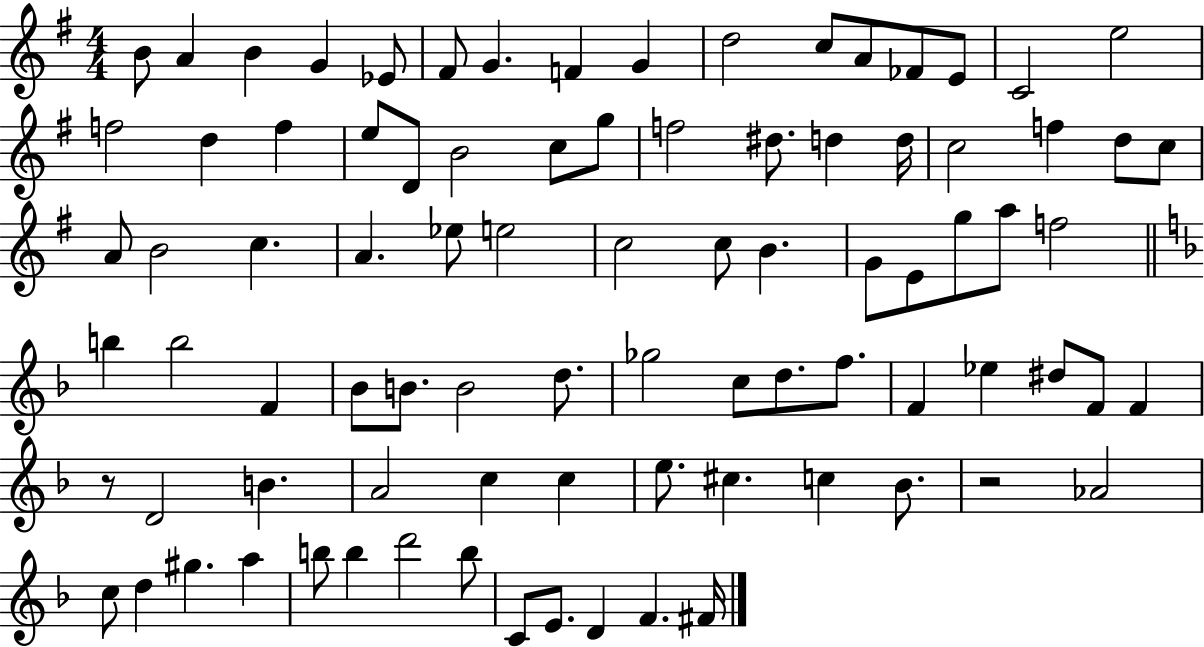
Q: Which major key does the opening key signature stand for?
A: G major